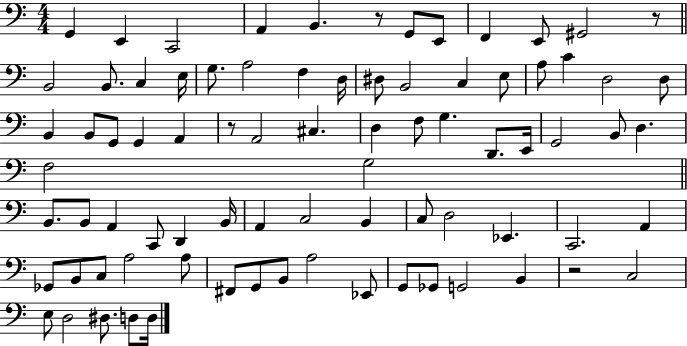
{
  \clef bass
  \numericTimeSignature
  \time 4/4
  \key c \major
  g,4 e,4 c,2 | a,4 b,4. r8 g,8 e,8 | f,4 e,8 gis,2 r8 | \bar "||" \break \key a \minor b,2 b,8. c4 e16 | g8. a2 f4 d16 | dis8 b,2 c4 e8 | a8 c'4 d2 d8 | \break b,4 b,8 g,8 g,4 a,4 | r8 a,2 cis4. | d4 f8 g4. d,8. e,16 | g,2 b,8 d4. | \break f2 g2 | \bar "||" \break \key c \major b,8. b,8 a,4 c,8 d,4 b,16 | a,4 c2 b,4 | c8 d2 ees,4. | c,2. a,4 | \break ges,8 b,8 c8 a2 a8 | fis,8 g,8 b,8 a2 ees,8 | g,8 ges,8 g,2 b,4 | r2 c2 | \break e8 d2 dis8. d8 d16 | \bar "|."
}